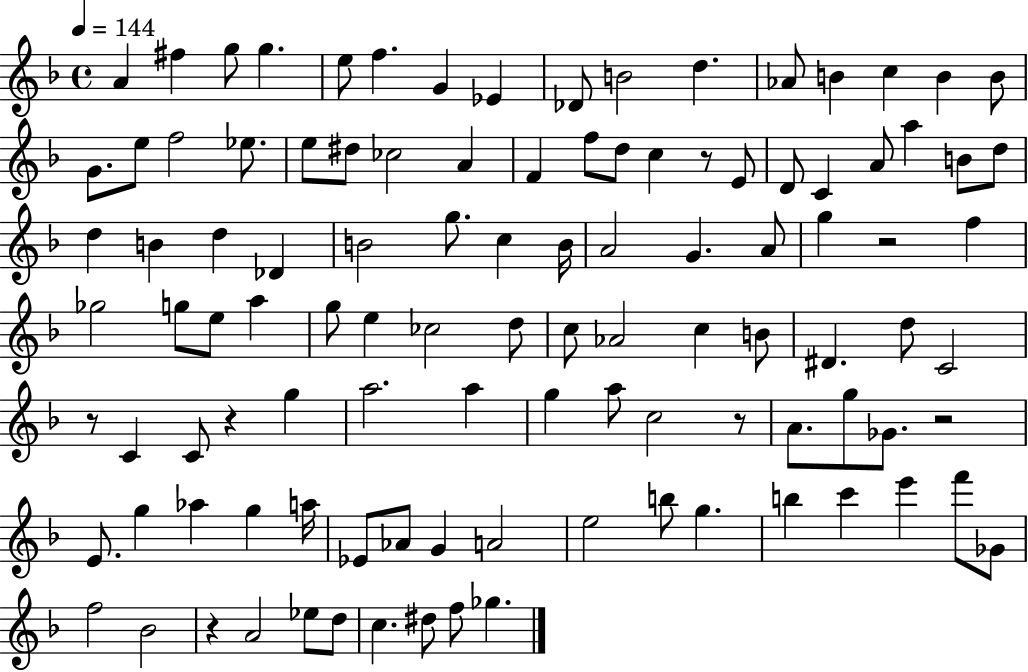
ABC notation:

X:1
T:
M:C
L:1/8
Q:1/4=144
K:F
A2 ^f2 g g3 | e f3 G2 _E2 | _D =B4 =d3 | _A =B2 c2 =B2 =B |
G3/2 e f4 _e3/2 | e ^d _c4 A2 | F2 f d c2 z E | D C2 A a2 =B d |
d2 =B2 d2 _D2 | =B4 g3/2 c2 =B/2 | A4 G3 A | g2 z4 f2 |
_g4 =g e a2 | g e2 _c4 d | c _A4 c2 =B | ^D3 =d C4 |
z C2 C z2 g2 | a6 a2 | g2 a c4 z | A3/2 g _G3/2 z4 |
E3/2 g2 _a2 g2 =a/2 | _E _A G2 =A4 | e4 =b g3 | =b2 c'2 e'2 f' _G |
f4 B4 | z2 A4 _e d | c3 ^d f _g3 |]